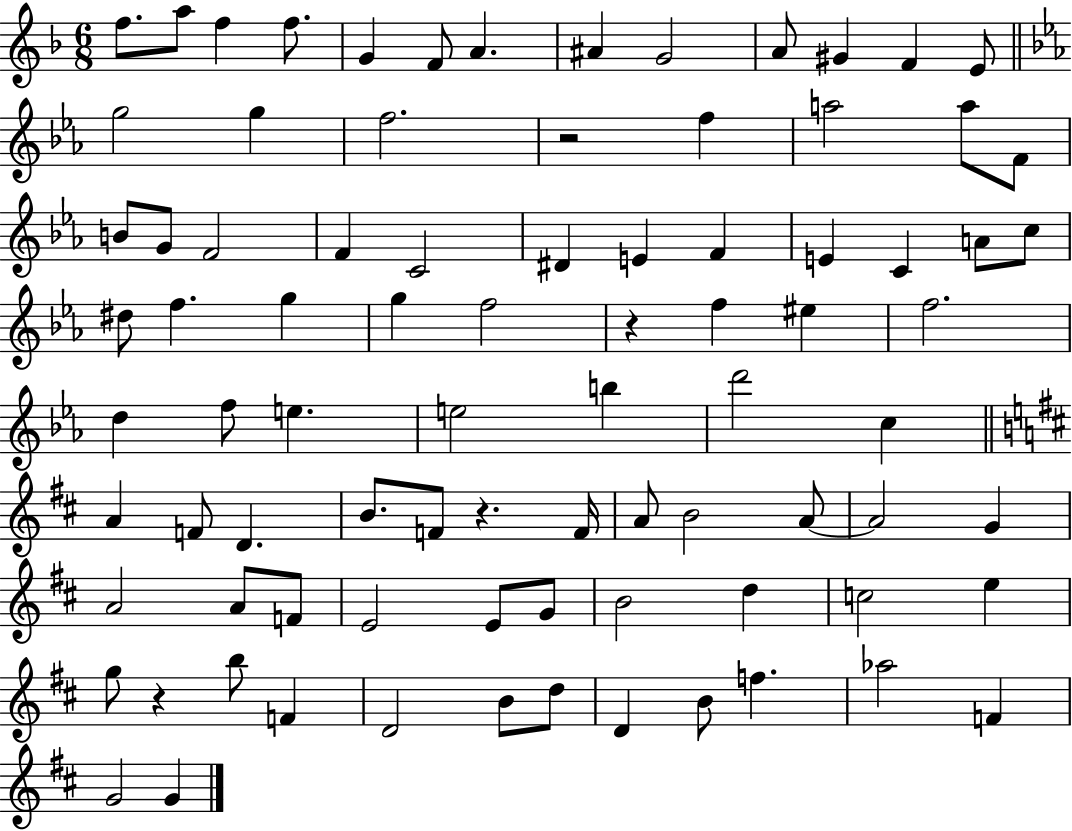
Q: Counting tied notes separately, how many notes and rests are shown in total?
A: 85